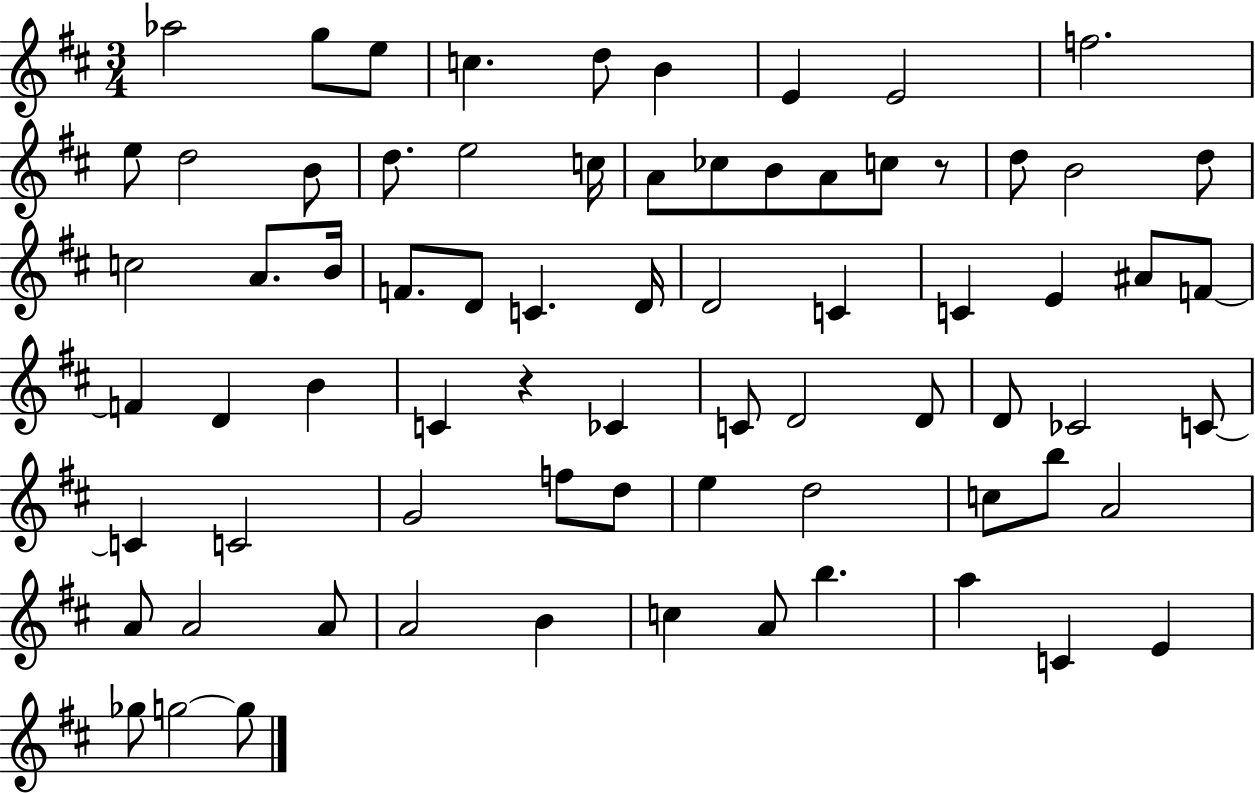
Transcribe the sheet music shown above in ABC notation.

X:1
T:
M:3/4
L:1/8
K:D
_a4 g e | =c3 d B2 | E2 E4 | =f6 |
e d4 B | d3/2 e4 =c/2 | A _c B A =c z | d B4 d |
=c4 A3/2 B/2 | =F3/2 D =C3 D/2 | D4 =C2 | =C2 E2 ^A =F- |
=F2 D2 B2 | =C2 z2 _C2 | =C D4 D | D _C4 =C- |
=C2 =C4 | G4 =f d | e2 d4 | =c b A4 |
A A4 A | A4 B2 | =c2 A b3 | a2 =C2 E2 |
_g =g4- =g |]